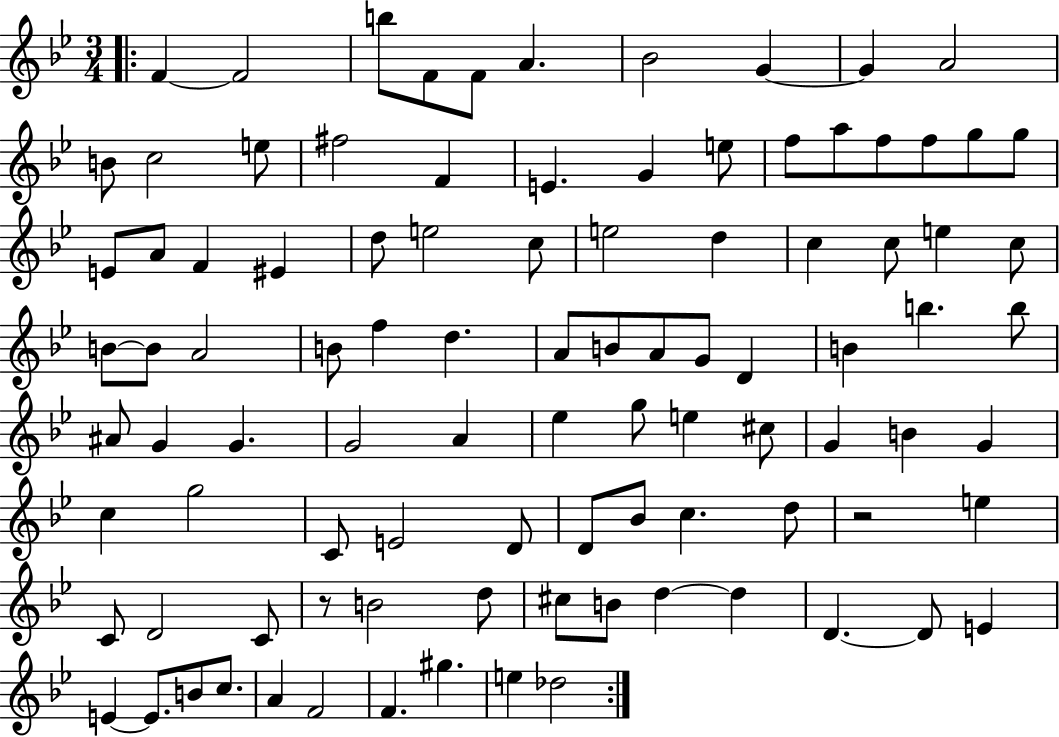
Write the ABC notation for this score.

X:1
T:
M:3/4
L:1/8
K:Bb
|: F2- F4 | =b F F A3 | B4 G2- | G2 A4 |
=B c4 =e | ^f4 =F2 | =E3 G2 =e | f a f f g g |
=E A F2 ^E2 | d =e4 c | =e4 d2 | c2 c =e2 c |
=B- =B A4 | =B f2 d3 | A =B A G D2 | =B2 =b3 =b |
^A G2 G3 | G4 A2 | e2 g =e2 ^c | G2 =B2 G2 |
c2 g4 | C =E4 D | D B c3 d | z4 =e2 |
C D4 C | z =B4 d | ^c =B d2- d2 | D3- D =E2 |
=E2- =E3/2 =B c3/2 | A2 F4 | F3 ^g3 | =e2 _d4 :|